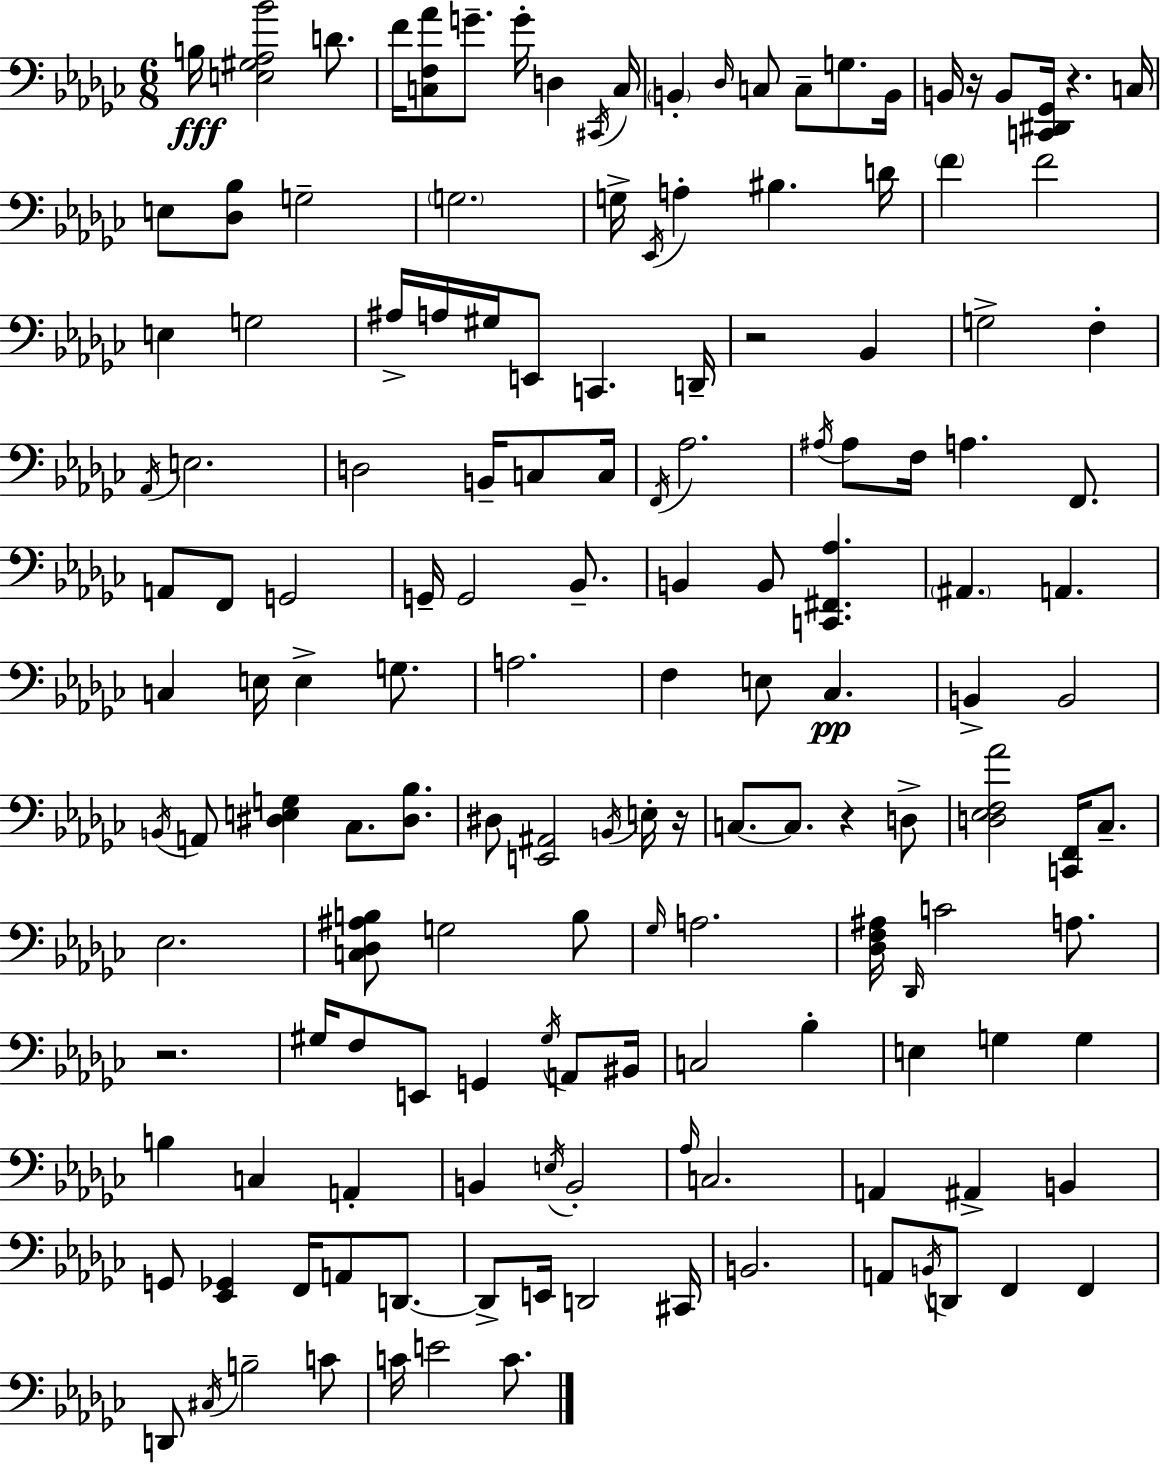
X:1
T:
M:6/8
L:1/8
K:Ebm clef=bass
!fff!=B,/2 [=E,^G,A,_B]4 =D3/2 | F/2 [=C,F,A] !tenuto!=G3/2 .=G/2 =D,2 {/^C,,/2} =C,/2 | .=B,,2 {D,/2} =C, !tenuto!=C, =G,3/2 =B,,/2 | =B,,/2 z/2 =B,, [=C,,^D,,G,,]/2 z3 =C,/2 |
=E, [D,B,] !tenuto!=G,4 | =G,6 | !accent!=G,/2 {/E,,/2} .=A,2 ^B,3 =D/2 | F2 F4 |
=E,2 =G,4 | !accent!^A,/2 =A,/2 ^G,/2 =E,, =C,,3 !tenuto!=D,,/2 | z4 B,,2 | !accent!=G,4 .F,2 |
{/A,,/2} =E,6 | =D,4 !tenuto!=B,,/2 =C, =C,/2 | {/F,,/2} A,6 | {/^A,/2} ^A, F,/2 =A,3 F,,3/2 |
=A,, F,, =G,,4 | !tenuto!=G,,/2 =G,,4 !tenuto!B,,3/2 | =B,,2 =B,, [=C,,^F,,A,]3 | ^A,,3 =A,,3 |
=C,2 =E,/2 !accent!=E,2 =G,3/2 | =A,6 | F,2 =E, !pp!C,3 | !accent!=B,,2 =B,,4 |
{/=B,,/2} =A,, [^D,=E,=G,]2 C,3/2 [^D,_B,]3/2 | ^D, [=E,,^A,,]4 {/=B,,/2} .=E,/2 z/2 | =C,3/2- =C,3/2 z2 !accent!=D, | [=D,E,F,A]4 [=C,,F,,]/2 !tenuto!_C,3/2 |
E,6 | [=C,D,^A,=B,] =G,4 =B, | {G,/2} =A,6 | [D,F,^A,]/2 {D,,/2} =C4 =A,3/2 |
z6 | ^G,/2 F, =E,, =G,,2 {/^G,/2} =A,, ^B,,/2 | =C,4 .B,2 | =E,2 =G,2 =G,2 |
=B,2 =C,2 .=A,,2 | =B,,2 {/=E,/2} .=B,,4 | {A,/2} =C,6 | =A,,2 !accent!^A,,2 =B,,2 |
=G,, [E,,_G,,]2 F,,/2 =A,, =D,,3/2- | !accent!=D,, =E,,/2 =D,,4 ^C,,/2 | =B,,6 | =A,, {/=B,,/2} =D,, F,,2 F,,2 |
=D,, {/^C,/2} !tenuto!=B,4 =C | =C/2 =E4 =C3/2 |]